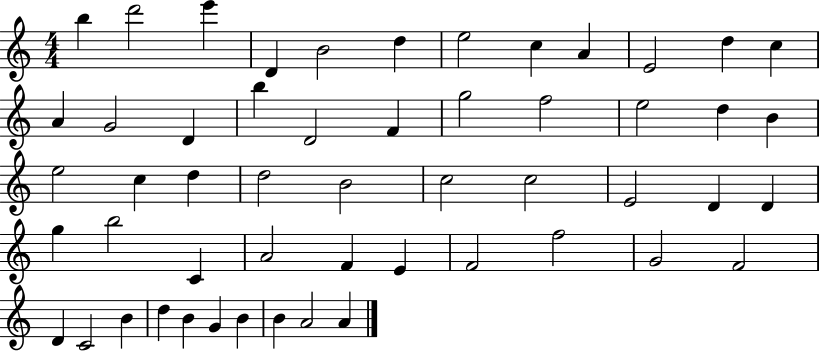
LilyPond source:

{
  \clef treble
  \numericTimeSignature
  \time 4/4
  \key c \major
  b''4 d'''2 e'''4 | d'4 b'2 d''4 | e''2 c''4 a'4 | e'2 d''4 c''4 | \break a'4 g'2 d'4 | b''4 d'2 f'4 | g''2 f''2 | e''2 d''4 b'4 | \break e''2 c''4 d''4 | d''2 b'2 | c''2 c''2 | e'2 d'4 d'4 | \break g''4 b''2 c'4 | a'2 f'4 e'4 | f'2 f''2 | g'2 f'2 | \break d'4 c'2 b'4 | d''4 b'4 g'4 b'4 | b'4 a'2 a'4 | \bar "|."
}